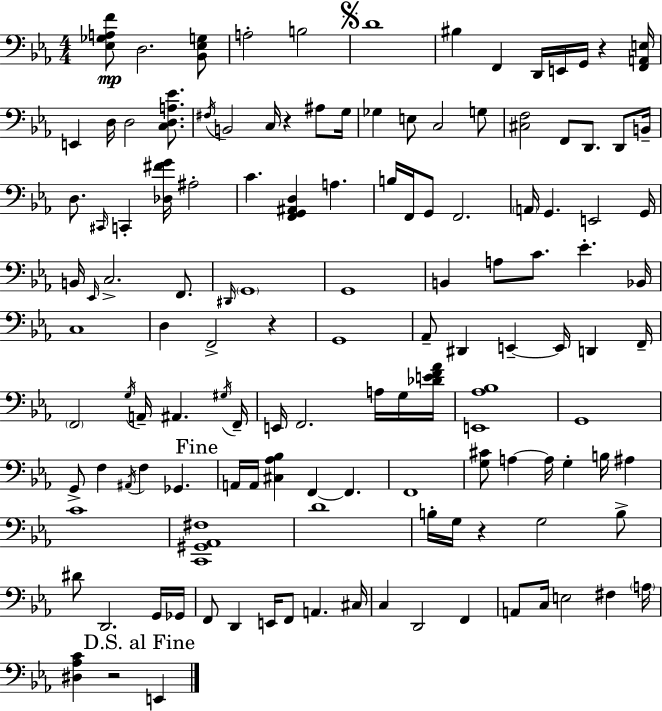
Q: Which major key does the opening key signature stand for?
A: Eb major